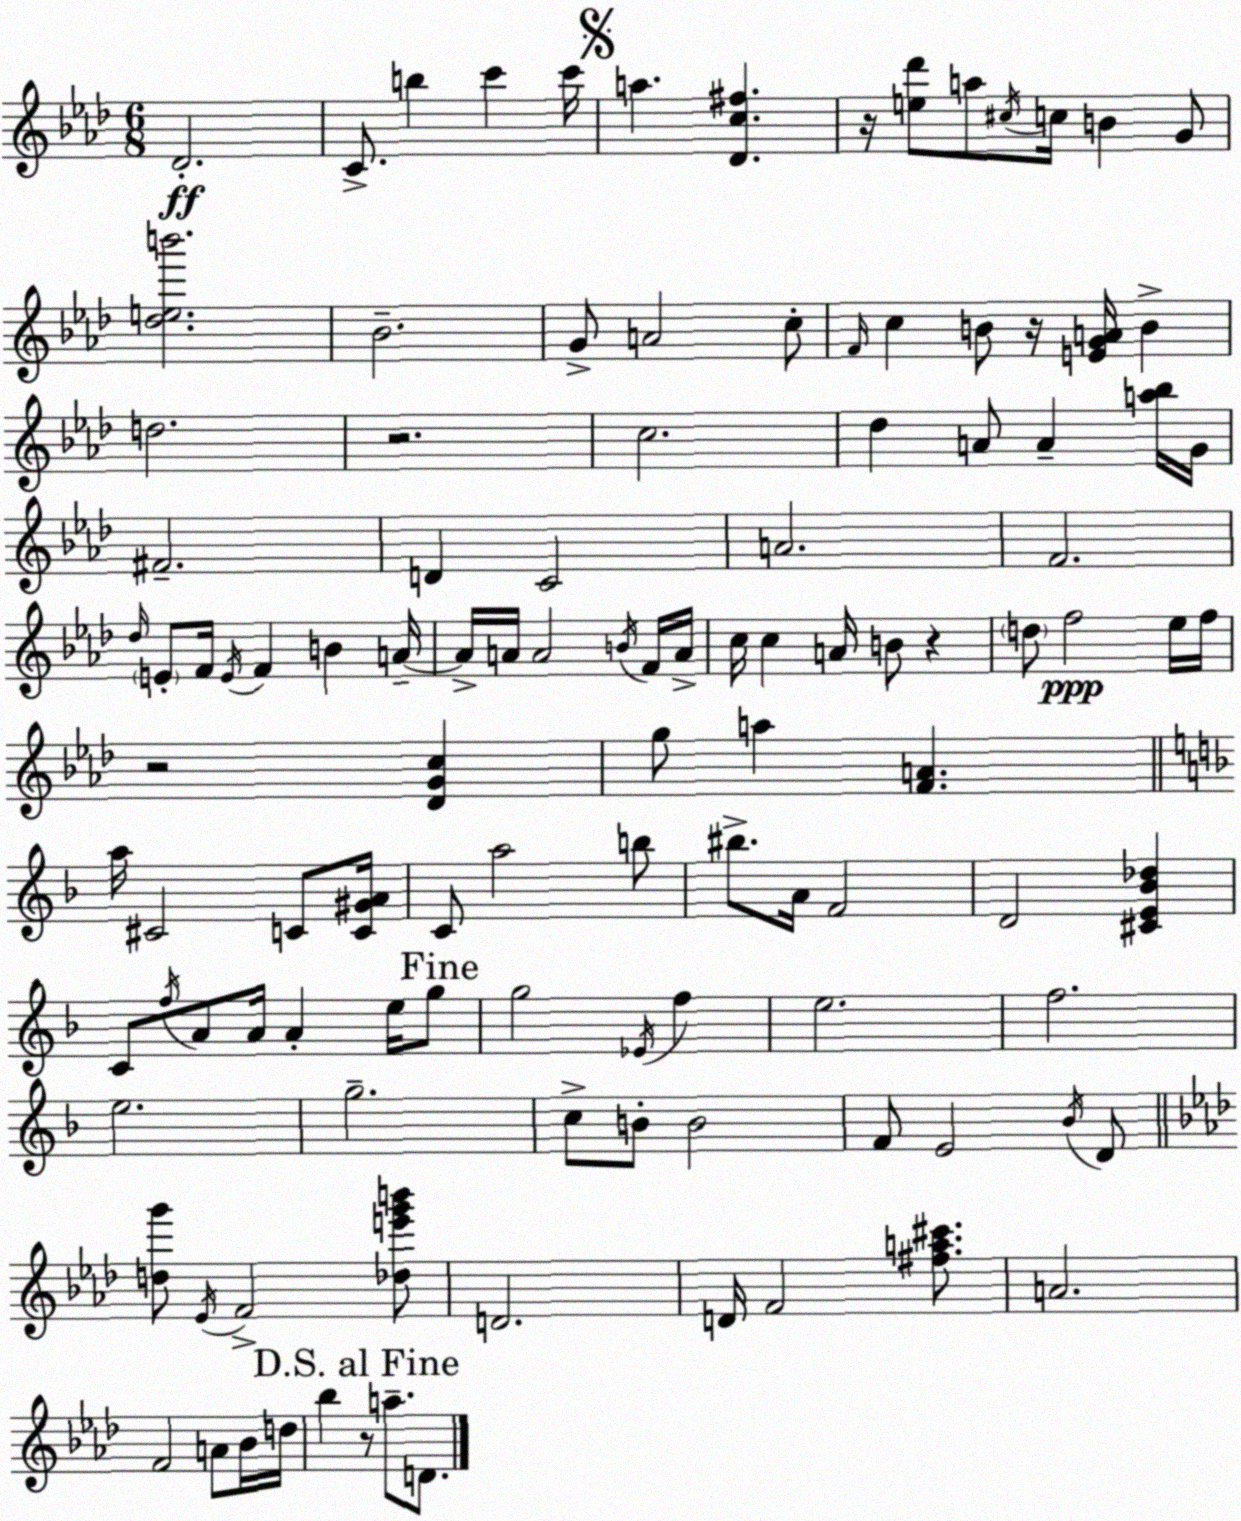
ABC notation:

X:1
T:
M:6/8
L:1/8
K:Fm
!ff!.D6 | !accent!C3/2 =b2 c'2 c'/2 !segno!| =a3 [Dc^f]3 | z/2 [=ed'] =a {/^c/2} =c/2 =B2 G |
[d=e=b']6 | !tenuto!B6 | !accent!G =A4 .c | {F/2} c2 =B z/2 [=EG=A]/2 !accent!=B2 |
=d6 | z6 | c6 | d2 =A !tenuto!=A2 [=ab]/2 G/2 |
!tenuto!^F6 | =D2 C4 | =A6 | F6 |
{d/2} .=E F/2 {/=E/2} F2 =B2 !tenuto!=A/2- | !accent!=A/2 =A/2 =A4 {/=B/2} F/2 !accent!=A/2 | c/2 c2 =A/2 =B z2 | =d !ppp!f4 e/2 f/2 |
z4 [DGc]2 | g =a2 [F=A]3 ||
K:Dm
a/2 ^C4 =C [=C^GA]/2 | C a4 =b | !accent!^b3/2 A/2 F4 | D4 [^CEB_d]2 |
C {/f/2} A A/2 .A2 e/2 g "^Fine"| g4 {/_E/2} f2 | e6 | f6 |
e6 | !tenuto!g6 | !accent!c .=B =B4 | F E4 {/B/2} D ||
K:Ab
[=dg'] {/E/2} !accent!F4 [_d=e'g'=b'] | =D6 | =D/2 F4 [^f=a^c']3/2 | =A6 |
F4 =A B/2 =d/2 | b2 z !tenuto!=a3/2 =D3/2 "^D.S. al Fine"|]